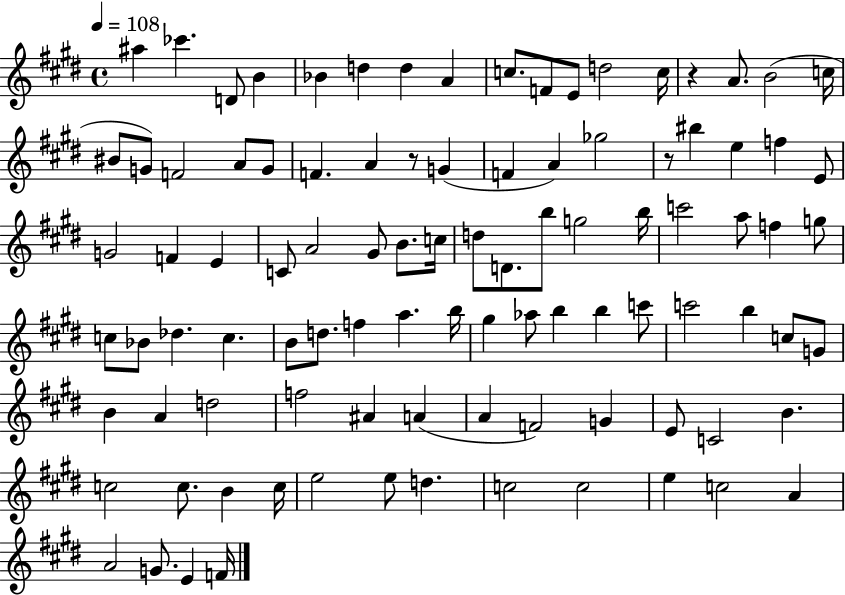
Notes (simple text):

A#5/q Cb6/q. D4/e B4/q Bb4/q D5/q D5/q A4/q C5/e. F4/e E4/e D5/h C5/s R/q A4/e. B4/h C5/s B#4/e G4/e F4/h A4/e G4/e F4/q. A4/q R/e G4/q F4/q A4/q Gb5/h R/e B#5/q E5/q F5/q E4/e G4/h F4/q E4/q C4/e A4/h G#4/e B4/e. C5/s D5/e D4/e. B5/e G5/h B5/s C6/h A5/e F5/q G5/e C5/e Bb4/e Db5/q. C5/q. B4/e D5/e. F5/q A5/q. B5/s G#5/q Ab5/e B5/q B5/q C6/e C6/h B5/q C5/e G4/e B4/q A4/q D5/h F5/h A#4/q A4/q A4/q F4/h G4/q E4/e C4/h B4/q. C5/h C5/e. B4/q C5/s E5/h E5/e D5/q. C5/h C5/h E5/q C5/h A4/q A4/h G4/e. E4/q F4/s